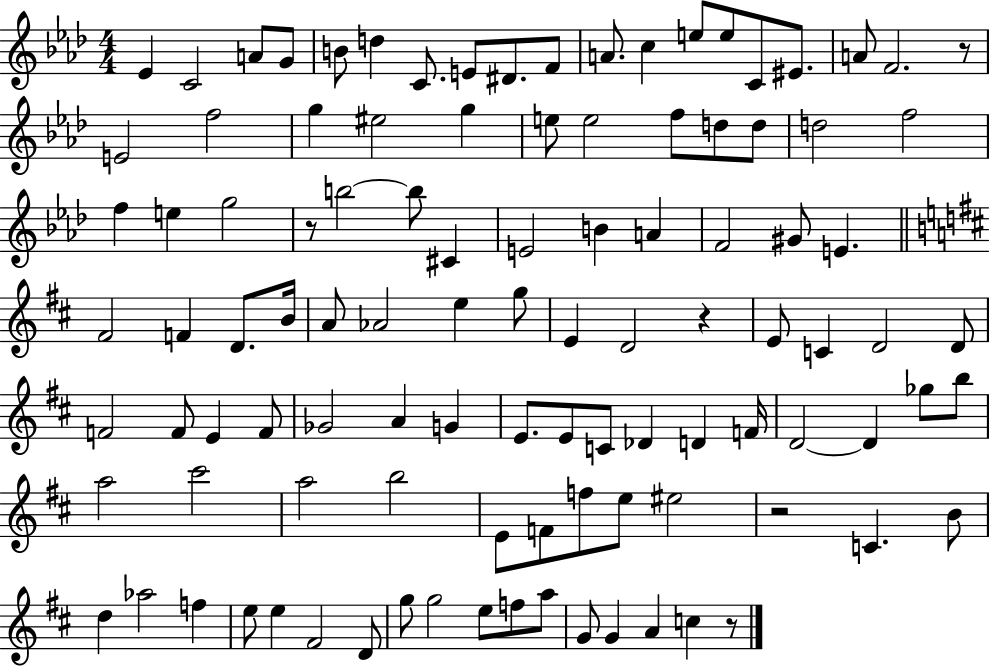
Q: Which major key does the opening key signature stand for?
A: Ab major